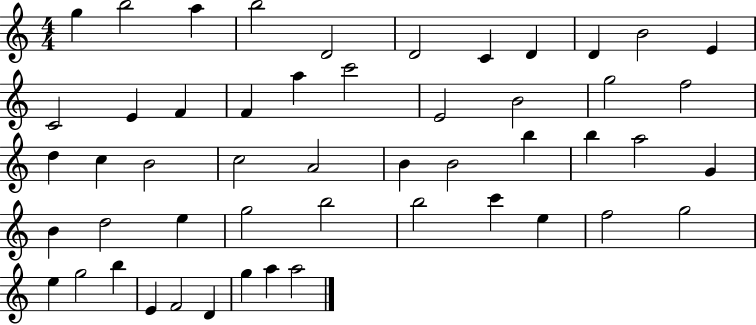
{
  \clef treble
  \numericTimeSignature
  \time 4/4
  \key c \major
  g''4 b''2 a''4 | b''2 d'2 | d'2 c'4 d'4 | d'4 b'2 e'4 | \break c'2 e'4 f'4 | f'4 a''4 c'''2 | e'2 b'2 | g''2 f''2 | \break d''4 c''4 b'2 | c''2 a'2 | b'4 b'2 b''4 | b''4 a''2 g'4 | \break b'4 d''2 e''4 | g''2 b''2 | b''2 c'''4 e''4 | f''2 g''2 | \break e''4 g''2 b''4 | e'4 f'2 d'4 | g''4 a''4 a''2 | \bar "|."
}